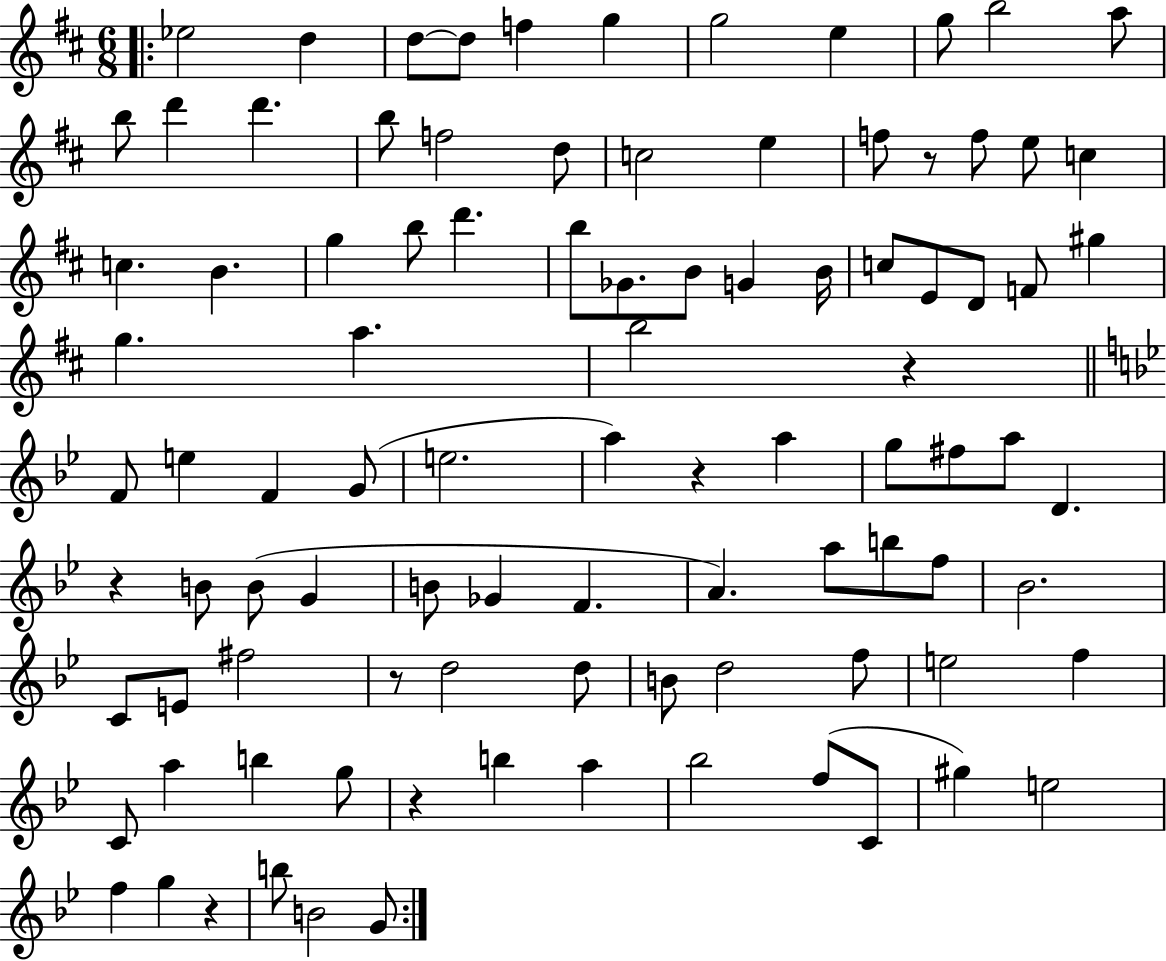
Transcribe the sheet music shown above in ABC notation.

X:1
T:
M:6/8
L:1/8
K:D
|: _e4 d2 | d- d =f2 g2 | g4 e2 | g b4 a |
b d'2 d'3 | b =f4 d | =c4 e2 | =f z =f e =c2 |
=c3 B3 | g2 b d'3 | b _G3/2 B =G2 B/2 | =c E D =F ^g2 |
g3 a3 | b4 z2 ||
K:Gm
F =e2 F2 (G | =e6 | a2) z2 a2 | g ^f a D3 |
z2 =B (=B G2 | =B _G2 F3 | A3) a =b f | B6 |
C =E ^f4 | z d4 d | =B d4 f | =e4 f2 |
C a2 =b2 g | z2 =b2 a2 | b4 (f C | ^g2) =e4 |
f2 g2 z2 | =b =B4 G :|